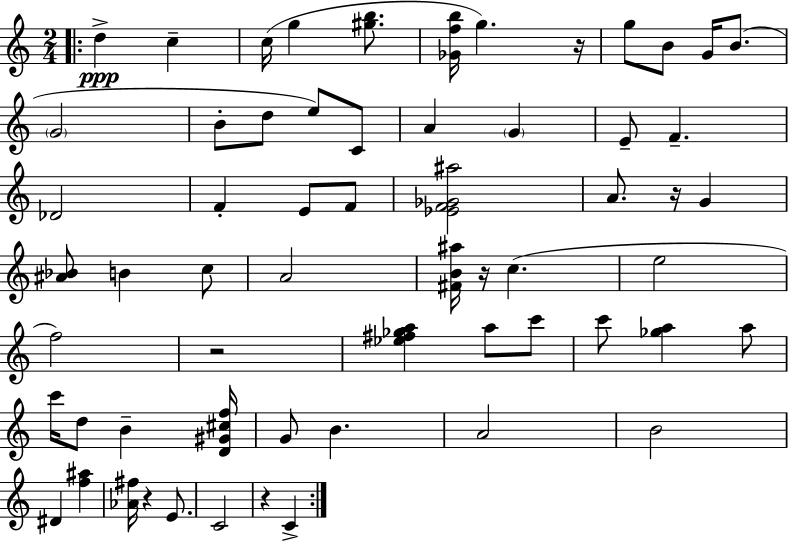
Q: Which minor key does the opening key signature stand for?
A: A minor